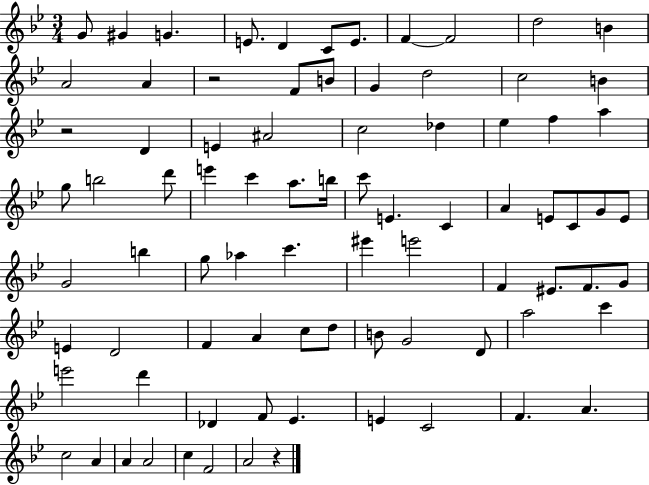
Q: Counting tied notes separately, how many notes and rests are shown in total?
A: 83